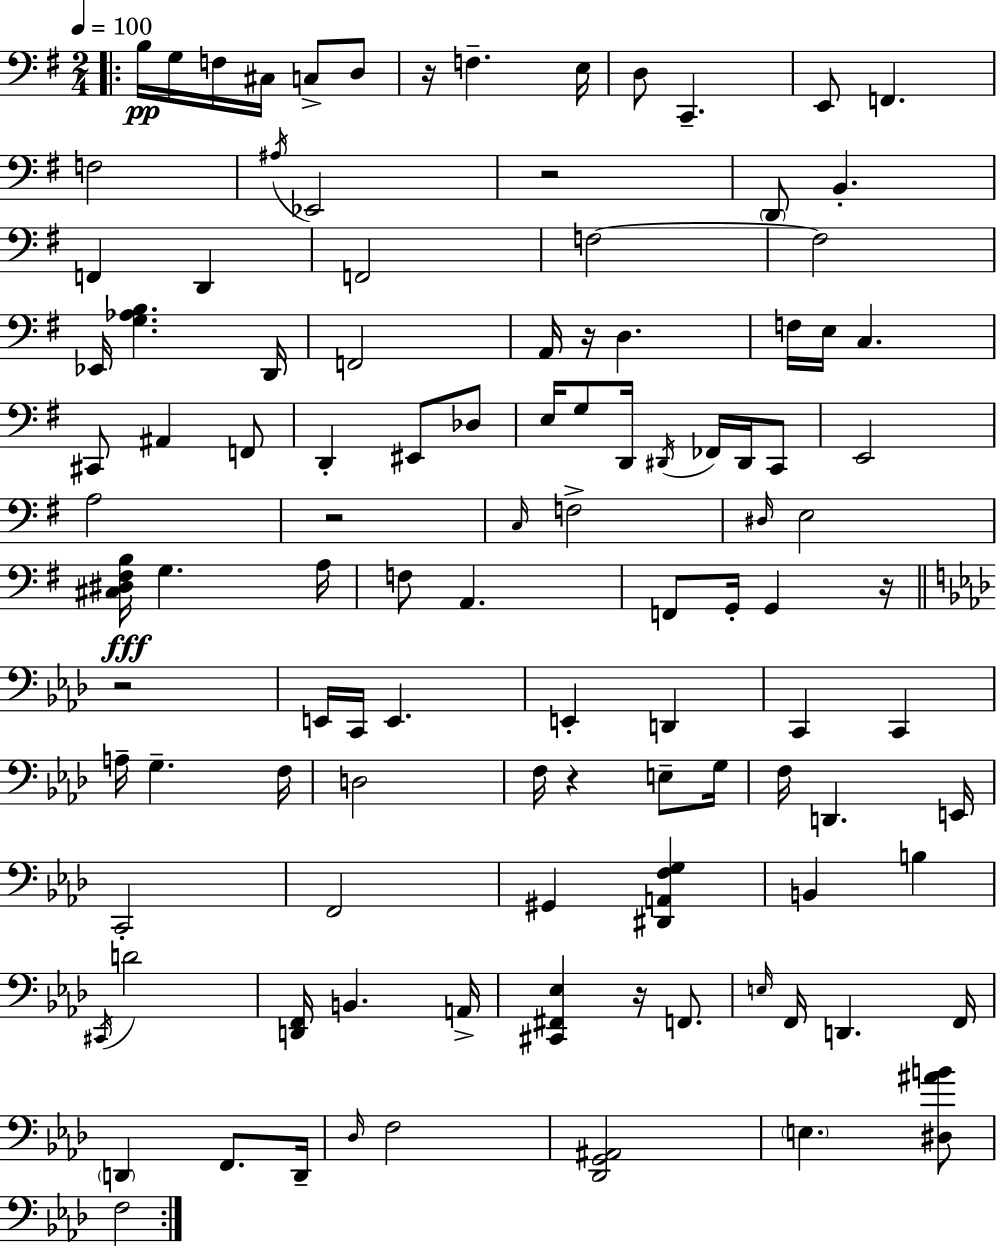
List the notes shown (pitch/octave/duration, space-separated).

B3/s G3/s F3/s C#3/s C3/e D3/e R/s F3/q. E3/s D3/e C2/q. E2/e F2/q. F3/h {A#3/s} Eb2/h R/h D2/e B2/q. F2/q D2/q F2/h F3/h F3/h Eb2/s [G3,Ab3,B3]/q. D2/s F2/h A2/s R/s D3/q. F3/s E3/s C3/q. C#2/e A#2/q F2/e D2/q E#2/e Db3/e E3/s G3/e D2/s {D#2/s} Fb2/s D#2/s C2/e E2/h A3/h R/h {C3/s} F3/h {D#3/s} E3/h [C#3,D#3,F#3,B3]/s G3/q. A3/s F3/e A2/q. F2/e G2/s G2/q R/s R/h E2/s C2/s E2/q. E2/q D2/q C2/q C2/q A3/s G3/q. F3/s D3/h F3/s R/q E3/e G3/s F3/s D2/q. E2/s C2/h F2/h G#2/q [D#2,A2,F3,G3]/q B2/q B3/q {C#2/s} D4/h [D2,F2]/s B2/q. A2/s [C#2,F#2,Eb3]/q R/s F2/e. {E3/s} F2/s D2/q. F2/s D2/q F2/e. D2/s {Db3/s} F3/h [Db2,G2,A#2]/h E3/q. [D#3,A#4,B4]/e F3/h